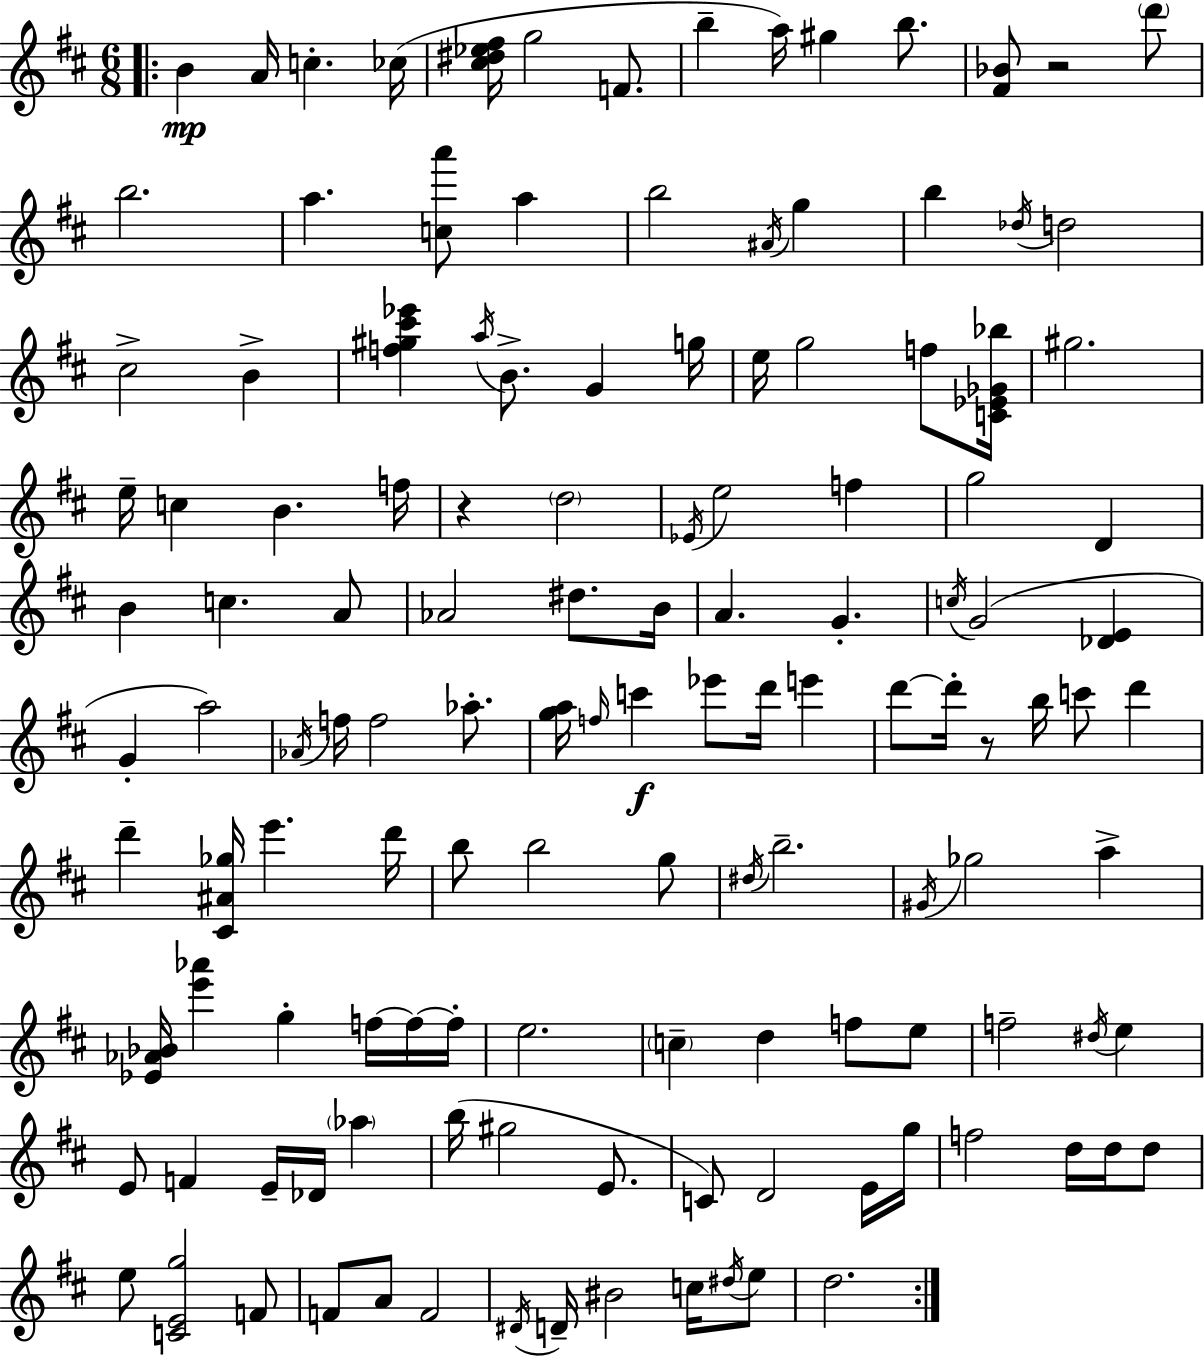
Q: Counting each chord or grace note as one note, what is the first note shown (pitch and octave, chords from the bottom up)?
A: B4